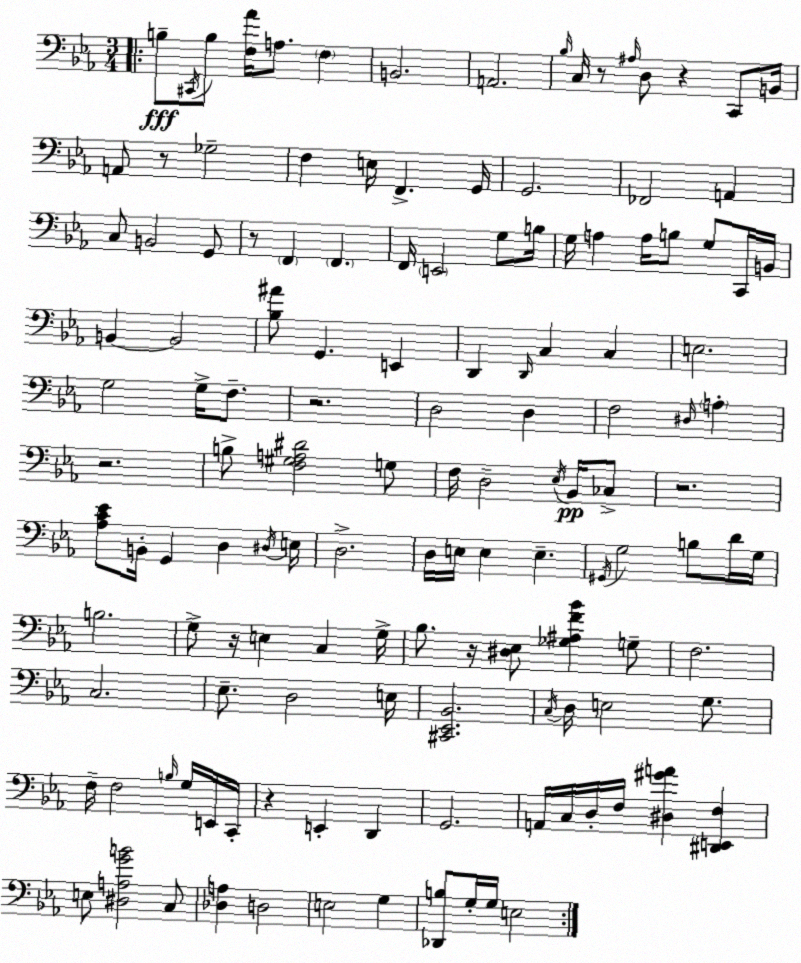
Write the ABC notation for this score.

X:1
T:
M:3/4
L:1/8
K:Cm clef=bass
|: !fff!!tenuto!=B, {/^C,,/2} =B, [F,A]/2 =A,3/2 F,2 | =B,,6 | =A,,6 | {B,/2} C,/2 z {^A,/2} D, z2 C,, =B,,/2 |
=A,, z !tenuto!_G,4 | F,2 =E,/2 !accent!F,,3 G,,/2 | G,,6 | _F,,4 =A,,2 |
C, =B,,4 G,, | z F,,2 F,,3 | F,,/2 =E,,4 G, =B,/2 | G,/2 =A,2 =A,/2 =B, G, C,,/2 =B,,/2 |
=B,,2- =B,,4 | [B,^A] G,,3 =E,,2 | D,,2 {D,,/2} C,2 C,2 | =E,6 |
G,4 !accent!G,/2 !tenuto!F,3/2 | z6 | D,4 D,2 | F,4 {^D,/2} .=A,2 |
z6 | !accent!=B, [F,^G,=A,^D]4 =G, | F,/2 !tenuto!D,4 {/E,/2} !pp!B,,/2 !accent!_C, | z6 |
[A,CE] .=B,,/2 G,,2 D,2 {/^D,/2} =E,/2 | !accent!D,6 | D,/2 =E,/2 =E,2 !tenuto!=E,3 | {/^G,,/2} =G,4 =B, D/2 =G,/2 |
=B,6 | !accent!G, z/2 =E,2 C,2 !accent!G,/2 | B,3/2 z/2 [^D,E,] [_G,^A,FB]2 !tenuto!=G, | F,6 |
C,6 | !tenuto!E,3/2 D,4 =E,/2 | [^C,,E,,B,,]6 | {/C,/2} D,/2 =E,4 G,3/2 |
!tenuto!F,/2 F,4 {=B,/2} G,/2 =E,,/2 .C,,/2 | z2 .=E,,2 D,,2 | G,,6 | =A,,/2 C,/2 .D,/2 F,/2 [^D,^G=A]2 [^D,,=E,,F,]2 |
=E, [^D,=A,G=B]4 C, | [_D,=A,]2 =D,4 | =E,4 G,2 | [_D,,=B,] .G,/2 G,/2 =E,4 :|